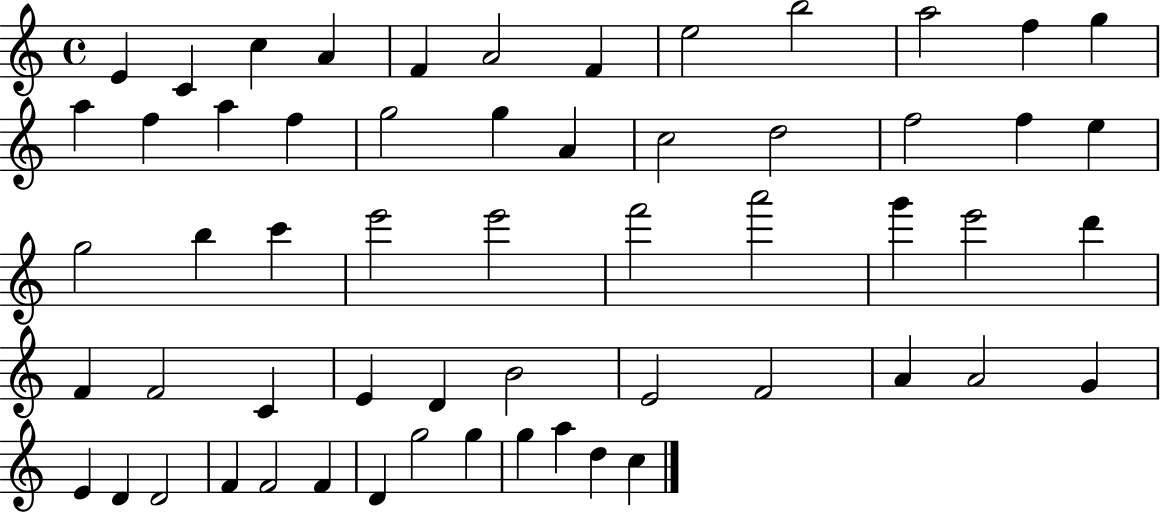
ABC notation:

X:1
T:
M:C
L:1/8
K:C
E2 C2 c2 A2 | F2 A4 F2 | e4 b4 | a4 f2 g2 |
a2 f2 a2 f2 | g4 g2 A2 | c4 d4 | f4 f2 e2 |
g4 b2 c'2 | e'4 e'4 | f'4 a'4 | g'2 e'4 d'2 |
F2 F4 C2 | E2 D2 B4 | E4 F4 | A2 A4 G2 |
E2 D2 D4 | F2 F4 F2 | D2 g4 g2 | g2 a2 d2 c2 |]